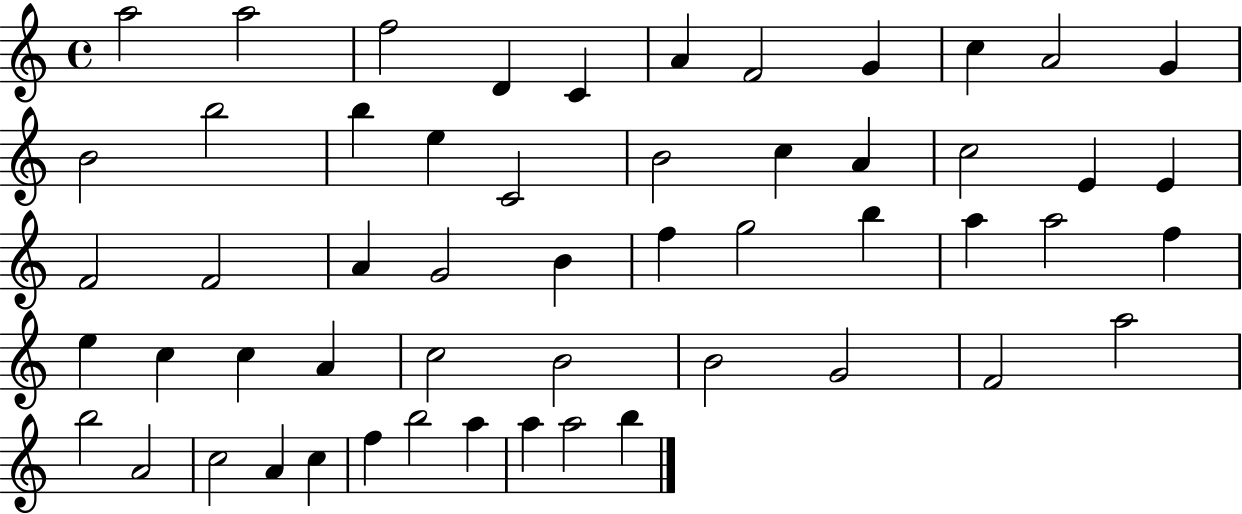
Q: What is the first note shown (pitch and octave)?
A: A5